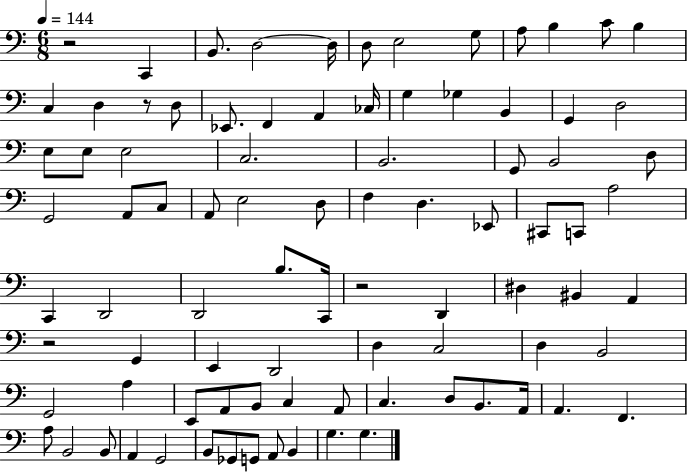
{
  \clef bass
  \numericTimeSignature
  \time 6/8
  \key c \major
  \tempo 4 = 144
  r2 c,4 | b,8. d2~ d16 | d8 e2 g8 | a8 b4 c'8 b4 | \break c4 d4 r8 d8 | ees,8. f,4 a,4 ces16 | g4 ges4 b,4 | g,4 d2 | \break e8 e8 e2 | c2. | b,2. | g,8 b,2 d8 | \break g,2 a,8 c8 | a,8 e2 d8 | f4 d4. ees,8 | cis,8 c,8 a2 | \break c,4 d,2 | d,2 b8. c,16 | r2 d,4 | dis4 bis,4 a,4 | \break r2 g,4 | e,4 d,2 | d4 c2 | d4 b,2 | \break g,2 a4 | e,8 a,8 b,8 c4 a,8 | c4. d8 b,8. a,16 | a,4. f,4. | \break a8 b,2 b,8 | a,4 g,2 | b,8 ges,8 g,8 a,8 b,4 | g4. g4. | \break \bar "|."
}